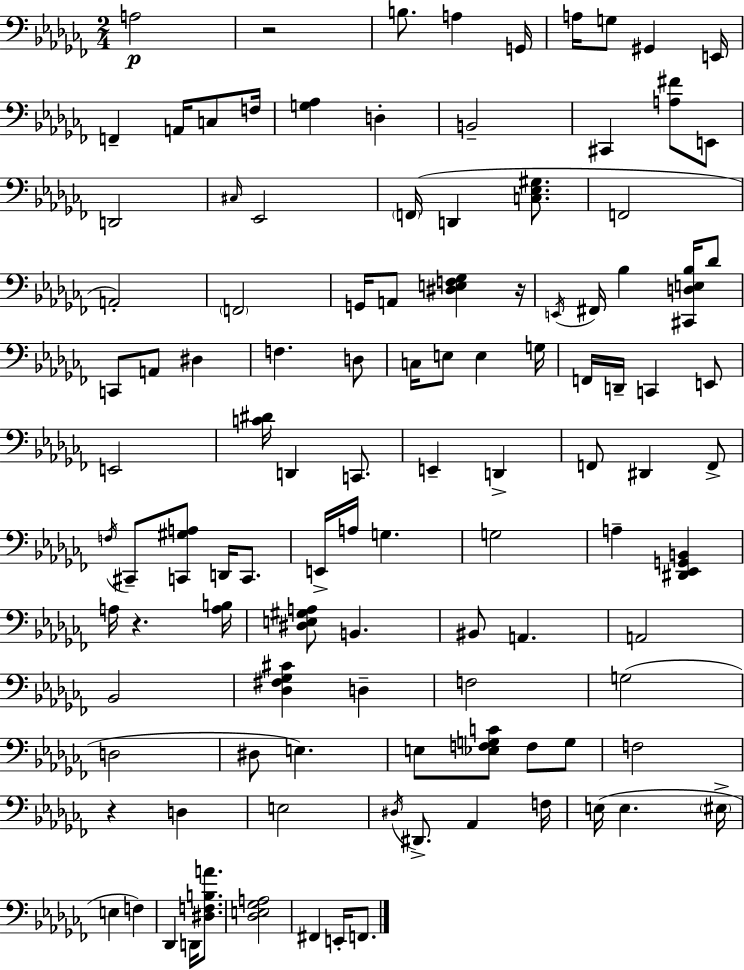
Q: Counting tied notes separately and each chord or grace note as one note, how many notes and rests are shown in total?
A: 110